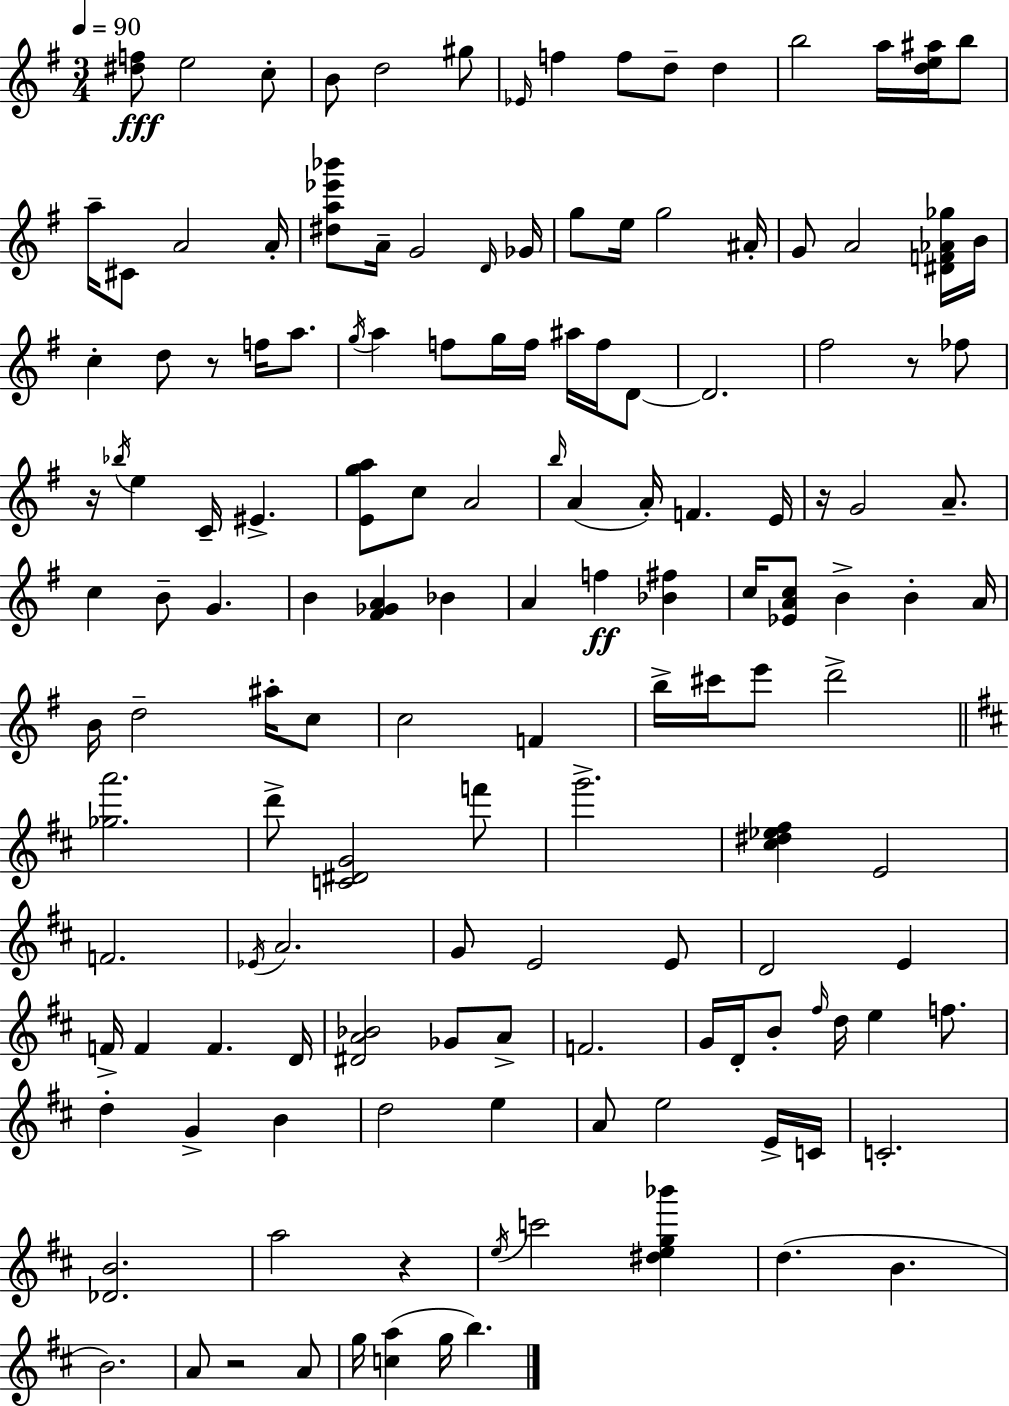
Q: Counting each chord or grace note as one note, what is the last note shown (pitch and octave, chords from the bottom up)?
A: B5